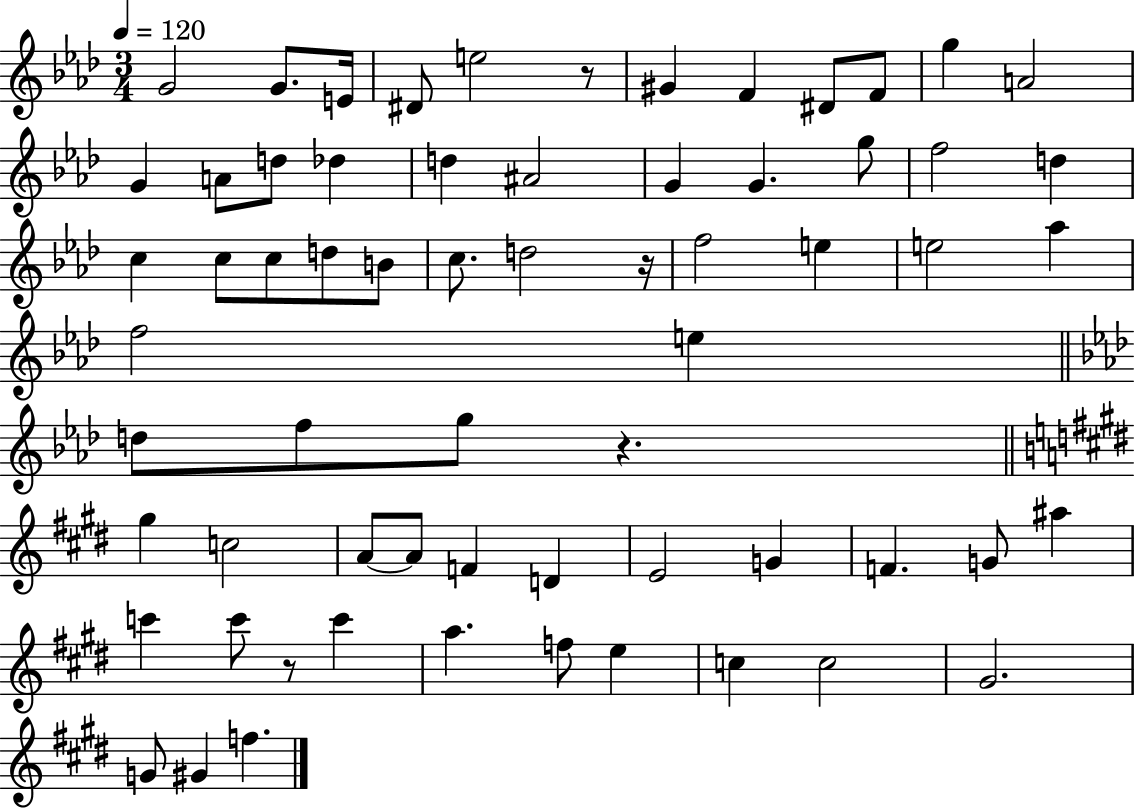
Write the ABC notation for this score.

X:1
T:
M:3/4
L:1/8
Q:1/4=120
K:Ab
G4 G3/2 =E/2 | ^D =e4 z | ^G2 F2 ^D F | g2 =A4 |
G2 =A =d _d2 | =d2 ^A4 | G2 G3 g | f4 =d2 |
c2 c c =d =B | c3/2 =d4 z/2 | f4 =e2 | =e4 a2 |
f4 =e2 ||
K:Fm
=d f g z3 ||
K:E
g2 =c4 | A- A =F2 =D2 | E4 =G2 | =F3 =G ^a2 |
=c'2 =c' z =c'2 | a3 =f e2 | =c2 =c4 | G6 |
=G ^G2 =f3 |]